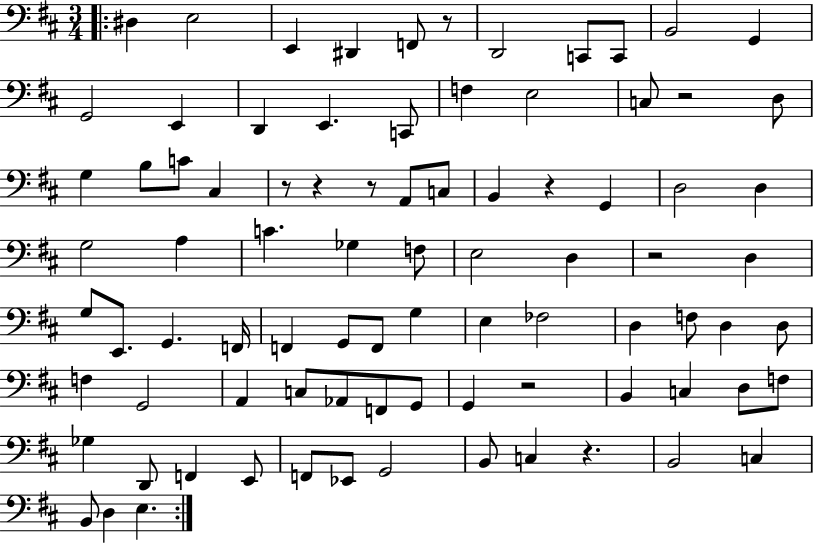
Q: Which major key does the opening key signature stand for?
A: D major